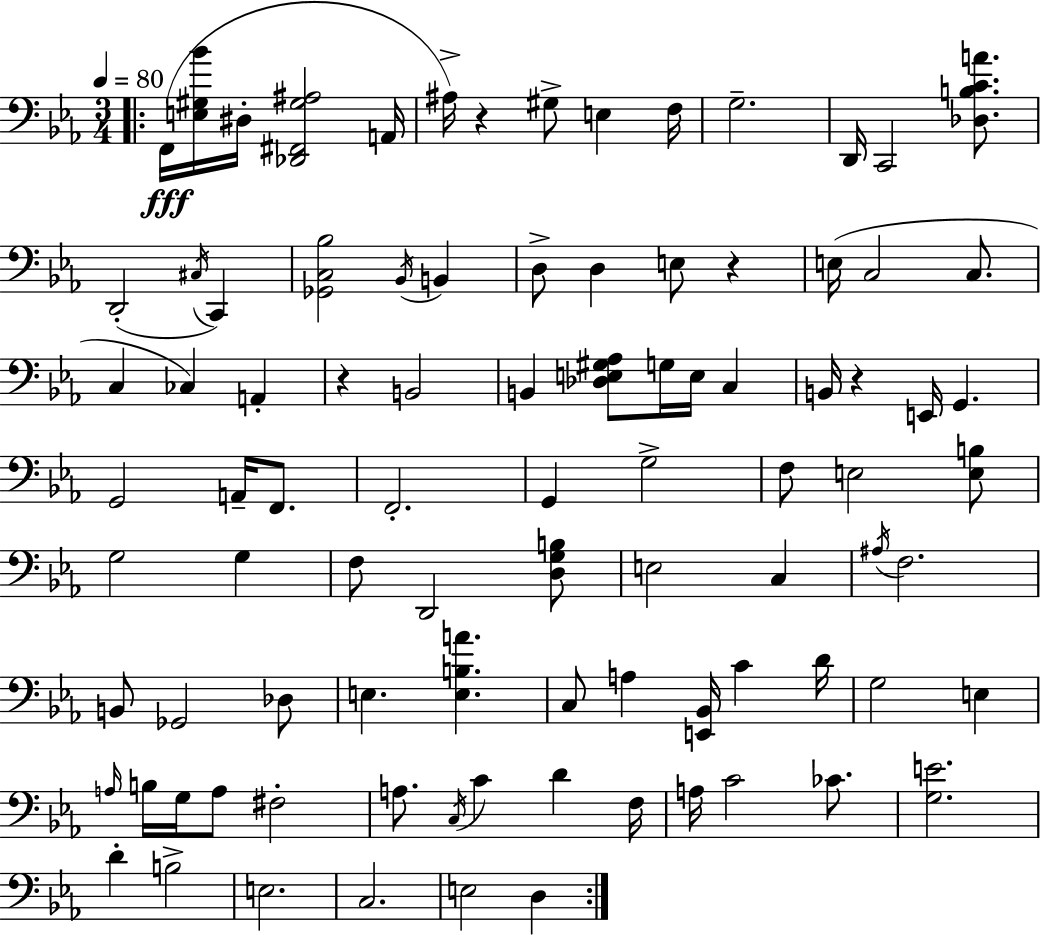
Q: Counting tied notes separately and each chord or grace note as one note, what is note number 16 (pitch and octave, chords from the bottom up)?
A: C2